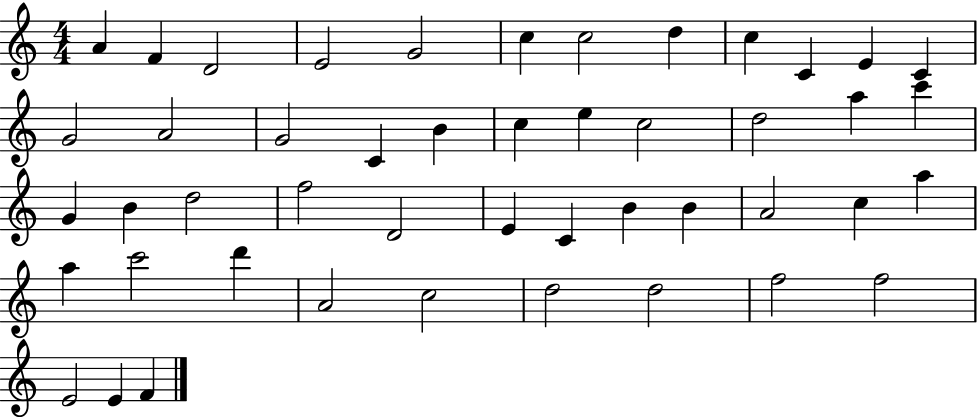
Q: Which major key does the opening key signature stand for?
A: C major